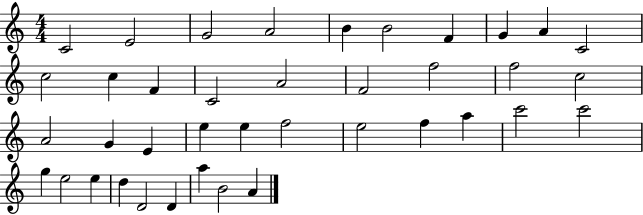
{
  \clef treble
  \numericTimeSignature
  \time 4/4
  \key c \major
  c'2 e'2 | g'2 a'2 | b'4 b'2 f'4 | g'4 a'4 c'2 | \break c''2 c''4 f'4 | c'2 a'2 | f'2 f''2 | f''2 c''2 | \break a'2 g'4 e'4 | e''4 e''4 f''2 | e''2 f''4 a''4 | c'''2 c'''2 | \break g''4 e''2 e''4 | d''4 d'2 d'4 | a''4 b'2 a'4 | \bar "|."
}